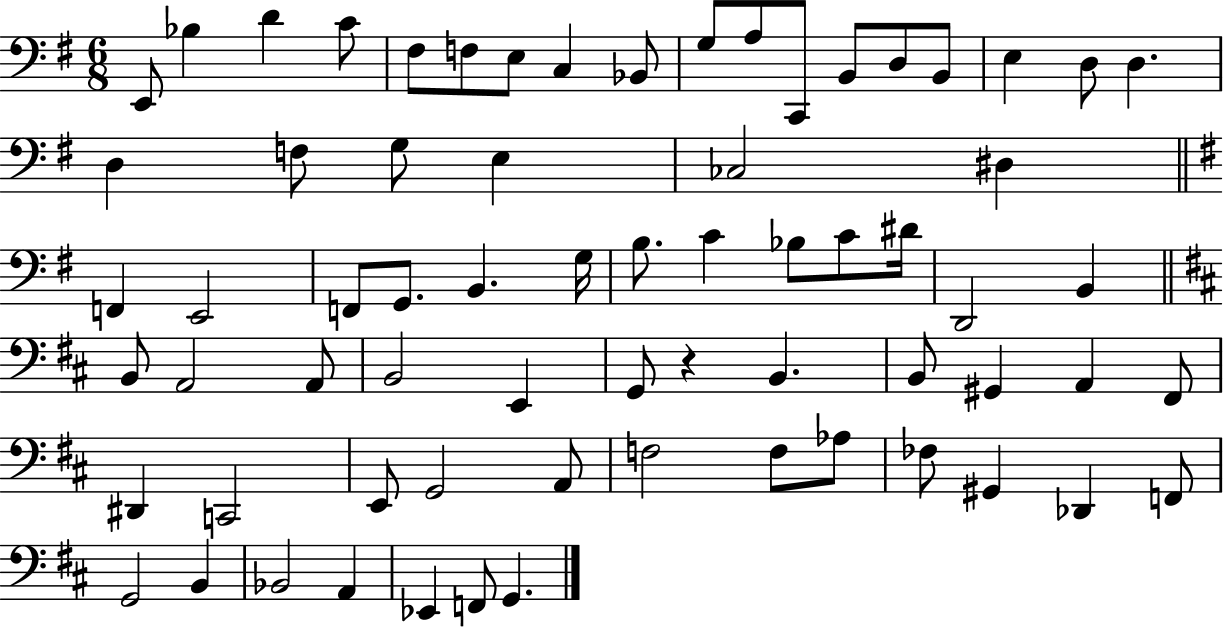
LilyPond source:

{
  \clef bass
  \numericTimeSignature
  \time 6/8
  \key g \major
  e,8 bes4 d'4 c'8 | fis8 f8 e8 c4 bes,8 | g8 a8 c,8 b,8 d8 b,8 | e4 d8 d4. | \break d4 f8 g8 e4 | ces2 dis4 | \bar "||" \break \key g \major f,4 e,2 | f,8 g,8. b,4. g16 | b8. c'4 bes8 c'8 dis'16 | d,2 b,4 | \break \bar "||" \break \key d \major b,8 a,2 a,8 | b,2 e,4 | g,8 r4 b,4. | b,8 gis,4 a,4 fis,8 | \break dis,4 c,2 | e,8 g,2 a,8 | f2 f8 aes8 | fes8 gis,4 des,4 f,8 | \break g,2 b,4 | bes,2 a,4 | ees,4 f,8 g,4. | \bar "|."
}